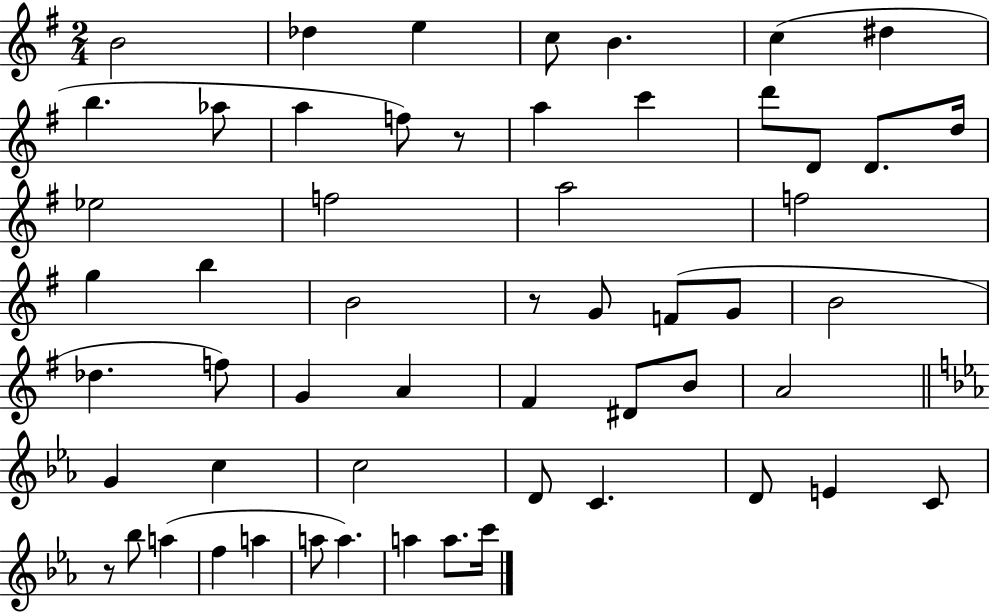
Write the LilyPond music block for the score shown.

{
  \clef treble
  \numericTimeSignature
  \time 2/4
  \key g \major
  b'2 | des''4 e''4 | c''8 b'4. | c''4( dis''4 | \break b''4. aes''8 | a''4 f''8) r8 | a''4 c'''4 | d'''8 d'8 d'8. d''16 | \break ees''2 | f''2 | a''2 | f''2 | \break g''4 b''4 | b'2 | r8 g'8 f'8( g'8 | b'2 | \break des''4. f''8) | g'4 a'4 | fis'4 dis'8 b'8 | a'2 | \break \bar "||" \break \key ees \major g'4 c''4 | c''2 | d'8 c'4. | d'8 e'4 c'8 | \break r8 bes''8 a''4( | f''4 a''4 | a''8 a''4.) | a''4 a''8. c'''16 | \break \bar "|."
}